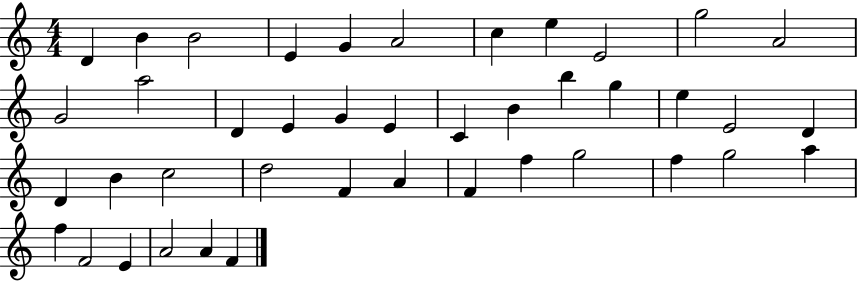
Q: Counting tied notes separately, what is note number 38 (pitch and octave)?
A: F4